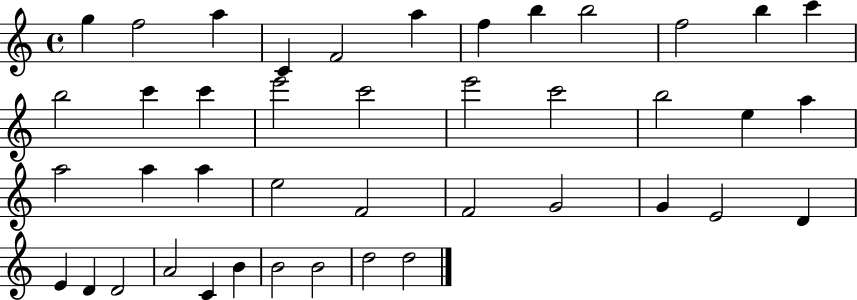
G5/q F5/h A5/q C4/q F4/h A5/q F5/q B5/q B5/h F5/h B5/q C6/q B5/h C6/q C6/q E6/h C6/h E6/h C6/h B5/h E5/q A5/q A5/h A5/q A5/q E5/h F4/h F4/h G4/h G4/q E4/h D4/q E4/q D4/q D4/h A4/h C4/q B4/q B4/h B4/h D5/h D5/h